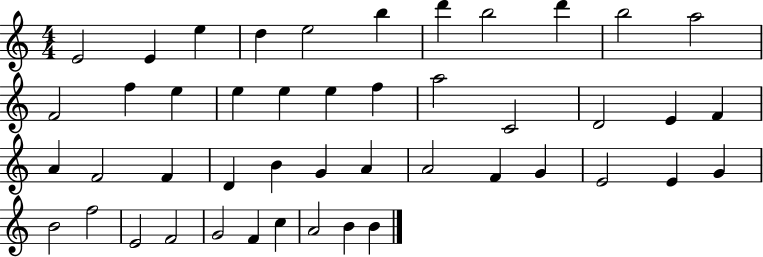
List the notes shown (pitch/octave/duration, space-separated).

E4/h E4/q E5/q D5/q E5/h B5/q D6/q B5/h D6/q B5/h A5/h F4/h F5/q E5/q E5/q E5/q E5/q F5/q A5/h C4/h D4/h E4/q F4/q A4/q F4/h F4/q D4/q B4/q G4/q A4/q A4/h F4/q G4/q E4/h E4/q G4/q B4/h F5/h E4/h F4/h G4/h F4/q C5/q A4/h B4/q B4/q